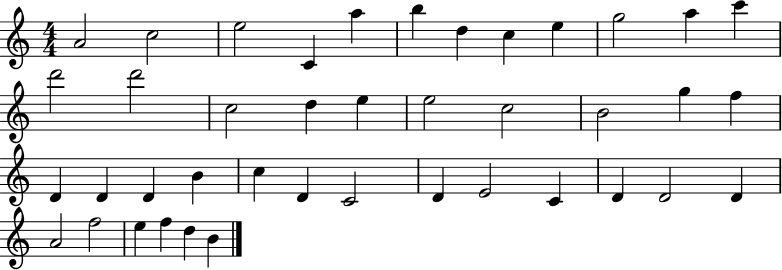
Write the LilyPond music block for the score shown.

{
  \clef treble
  \numericTimeSignature
  \time 4/4
  \key c \major
  a'2 c''2 | e''2 c'4 a''4 | b''4 d''4 c''4 e''4 | g''2 a''4 c'''4 | \break d'''2 d'''2 | c''2 d''4 e''4 | e''2 c''2 | b'2 g''4 f''4 | \break d'4 d'4 d'4 b'4 | c''4 d'4 c'2 | d'4 e'2 c'4 | d'4 d'2 d'4 | \break a'2 f''2 | e''4 f''4 d''4 b'4 | \bar "|."
}